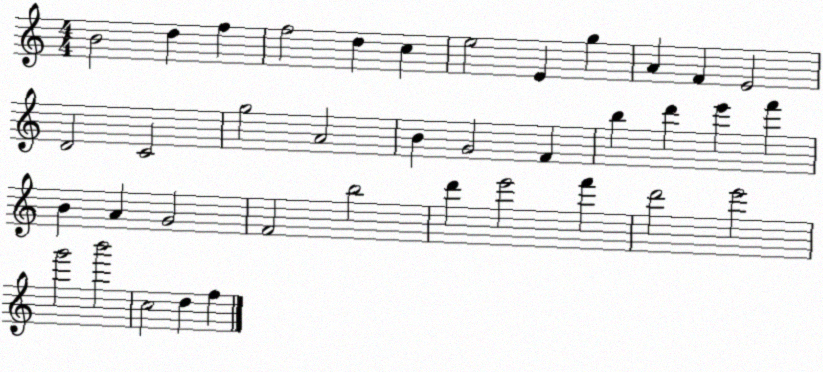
X:1
T:
M:4/4
L:1/8
K:C
B4 d2 f2 | f4 d2 c2 | e4 E2 g2 | A2 F2 E4 |
D4 C4 | g4 A4 | B2 G4 F2 | b2 d'2 e'2 f'2 |
B2 A2 G4 | F4 b4 | d'2 e'4 f'2 | d'4 e'4 |
g'4 b'4 | c4 d2 f2 |]